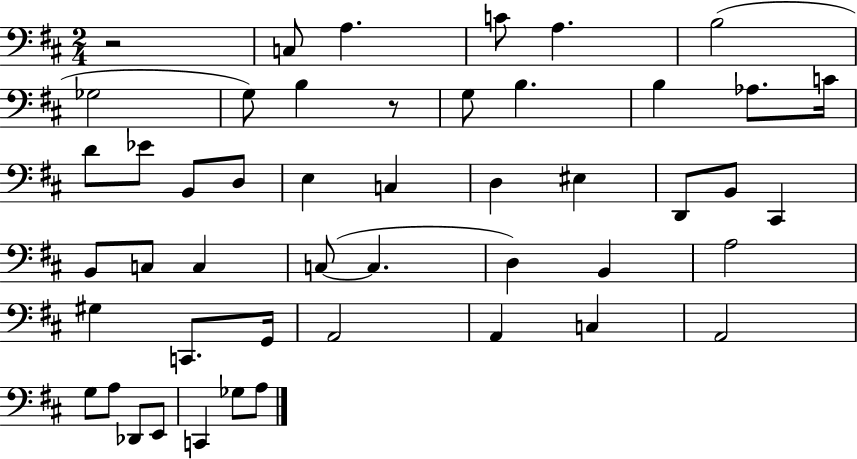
{
  \clef bass
  \numericTimeSignature
  \time 2/4
  \key d \major
  r2 | c8 a4. | c'8 a4. | b2( | \break ges2 | g8) b4 r8 | g8 b4. | b4 aes8. c'16 | \break d'8 ees'8 b,8 d8 | e4 c4 | d4 eis4 | d,8 b,8 cis,4 | \break b,8 c8 c4 | c8~( c4. | d4) b,4 | a2 | \break gis4 c,8. g,16 | a,2 | a,4 c4 | a,2 | \break g8 a8 des,8 e,8 | c,4 ges8 a8 | \bar "|."
}